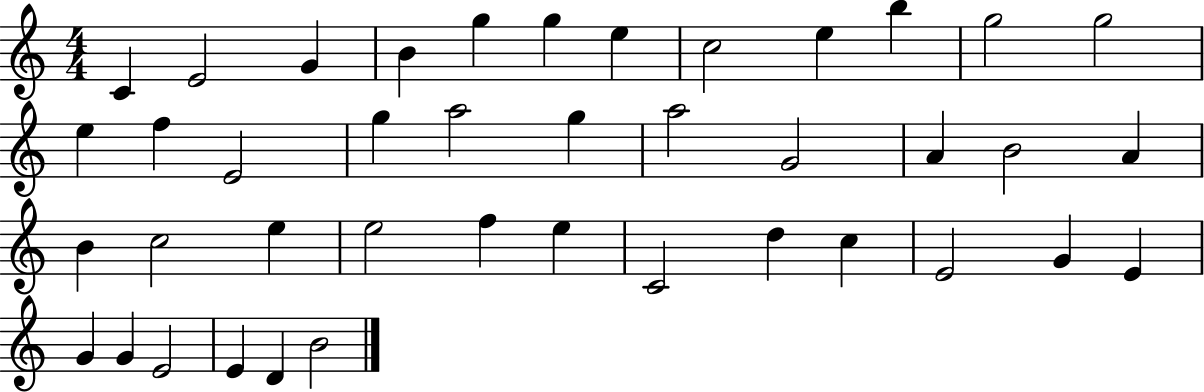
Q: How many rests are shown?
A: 0